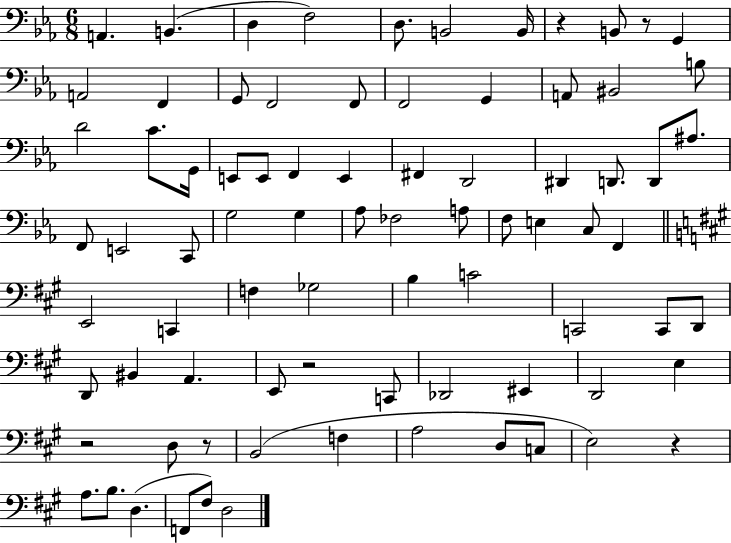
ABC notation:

X:1
T:
M:6/8
L:1/8
K:Eb clef=bass
=A,,3 (=B,,3 | D,2 F,4) | D,3/2 =B,,4 =B,,/2 | z2 =B,, z G,,2 |
=A,,4 F,,2 | G,, F,,4 F,, | F,,4 G,,2 | =A,, ^B,,4 =B, |
D4 C3/2 G,,/2 | =E,, =E,, F,,2 =E,,2 | ^F,,2 D,,4 | ^D,,2 =D,,3/2 =D,, ^A,3/2 |
F,, =E,,4 C,, | G,4 G,2 | A, _F,4 =A, | F, =E,2 C, F,,2 ||
K:A clef=bass
E,,4 =C,,2 | =F,2 _G,4 | B,2 =C4 | =C,,4 =C,, D,, |
D,, ^B,,2 A,,3 | E,, z4 =C,, | _D,,4 ^E,,2 | D,,4 E,2 |
z4 D, z | (B,,4 =F,2 | A,4 D, =C, | E,4) z2 |
A,3/2 B,3/2 (D,3 | =F,, ^F,) D,4 |]